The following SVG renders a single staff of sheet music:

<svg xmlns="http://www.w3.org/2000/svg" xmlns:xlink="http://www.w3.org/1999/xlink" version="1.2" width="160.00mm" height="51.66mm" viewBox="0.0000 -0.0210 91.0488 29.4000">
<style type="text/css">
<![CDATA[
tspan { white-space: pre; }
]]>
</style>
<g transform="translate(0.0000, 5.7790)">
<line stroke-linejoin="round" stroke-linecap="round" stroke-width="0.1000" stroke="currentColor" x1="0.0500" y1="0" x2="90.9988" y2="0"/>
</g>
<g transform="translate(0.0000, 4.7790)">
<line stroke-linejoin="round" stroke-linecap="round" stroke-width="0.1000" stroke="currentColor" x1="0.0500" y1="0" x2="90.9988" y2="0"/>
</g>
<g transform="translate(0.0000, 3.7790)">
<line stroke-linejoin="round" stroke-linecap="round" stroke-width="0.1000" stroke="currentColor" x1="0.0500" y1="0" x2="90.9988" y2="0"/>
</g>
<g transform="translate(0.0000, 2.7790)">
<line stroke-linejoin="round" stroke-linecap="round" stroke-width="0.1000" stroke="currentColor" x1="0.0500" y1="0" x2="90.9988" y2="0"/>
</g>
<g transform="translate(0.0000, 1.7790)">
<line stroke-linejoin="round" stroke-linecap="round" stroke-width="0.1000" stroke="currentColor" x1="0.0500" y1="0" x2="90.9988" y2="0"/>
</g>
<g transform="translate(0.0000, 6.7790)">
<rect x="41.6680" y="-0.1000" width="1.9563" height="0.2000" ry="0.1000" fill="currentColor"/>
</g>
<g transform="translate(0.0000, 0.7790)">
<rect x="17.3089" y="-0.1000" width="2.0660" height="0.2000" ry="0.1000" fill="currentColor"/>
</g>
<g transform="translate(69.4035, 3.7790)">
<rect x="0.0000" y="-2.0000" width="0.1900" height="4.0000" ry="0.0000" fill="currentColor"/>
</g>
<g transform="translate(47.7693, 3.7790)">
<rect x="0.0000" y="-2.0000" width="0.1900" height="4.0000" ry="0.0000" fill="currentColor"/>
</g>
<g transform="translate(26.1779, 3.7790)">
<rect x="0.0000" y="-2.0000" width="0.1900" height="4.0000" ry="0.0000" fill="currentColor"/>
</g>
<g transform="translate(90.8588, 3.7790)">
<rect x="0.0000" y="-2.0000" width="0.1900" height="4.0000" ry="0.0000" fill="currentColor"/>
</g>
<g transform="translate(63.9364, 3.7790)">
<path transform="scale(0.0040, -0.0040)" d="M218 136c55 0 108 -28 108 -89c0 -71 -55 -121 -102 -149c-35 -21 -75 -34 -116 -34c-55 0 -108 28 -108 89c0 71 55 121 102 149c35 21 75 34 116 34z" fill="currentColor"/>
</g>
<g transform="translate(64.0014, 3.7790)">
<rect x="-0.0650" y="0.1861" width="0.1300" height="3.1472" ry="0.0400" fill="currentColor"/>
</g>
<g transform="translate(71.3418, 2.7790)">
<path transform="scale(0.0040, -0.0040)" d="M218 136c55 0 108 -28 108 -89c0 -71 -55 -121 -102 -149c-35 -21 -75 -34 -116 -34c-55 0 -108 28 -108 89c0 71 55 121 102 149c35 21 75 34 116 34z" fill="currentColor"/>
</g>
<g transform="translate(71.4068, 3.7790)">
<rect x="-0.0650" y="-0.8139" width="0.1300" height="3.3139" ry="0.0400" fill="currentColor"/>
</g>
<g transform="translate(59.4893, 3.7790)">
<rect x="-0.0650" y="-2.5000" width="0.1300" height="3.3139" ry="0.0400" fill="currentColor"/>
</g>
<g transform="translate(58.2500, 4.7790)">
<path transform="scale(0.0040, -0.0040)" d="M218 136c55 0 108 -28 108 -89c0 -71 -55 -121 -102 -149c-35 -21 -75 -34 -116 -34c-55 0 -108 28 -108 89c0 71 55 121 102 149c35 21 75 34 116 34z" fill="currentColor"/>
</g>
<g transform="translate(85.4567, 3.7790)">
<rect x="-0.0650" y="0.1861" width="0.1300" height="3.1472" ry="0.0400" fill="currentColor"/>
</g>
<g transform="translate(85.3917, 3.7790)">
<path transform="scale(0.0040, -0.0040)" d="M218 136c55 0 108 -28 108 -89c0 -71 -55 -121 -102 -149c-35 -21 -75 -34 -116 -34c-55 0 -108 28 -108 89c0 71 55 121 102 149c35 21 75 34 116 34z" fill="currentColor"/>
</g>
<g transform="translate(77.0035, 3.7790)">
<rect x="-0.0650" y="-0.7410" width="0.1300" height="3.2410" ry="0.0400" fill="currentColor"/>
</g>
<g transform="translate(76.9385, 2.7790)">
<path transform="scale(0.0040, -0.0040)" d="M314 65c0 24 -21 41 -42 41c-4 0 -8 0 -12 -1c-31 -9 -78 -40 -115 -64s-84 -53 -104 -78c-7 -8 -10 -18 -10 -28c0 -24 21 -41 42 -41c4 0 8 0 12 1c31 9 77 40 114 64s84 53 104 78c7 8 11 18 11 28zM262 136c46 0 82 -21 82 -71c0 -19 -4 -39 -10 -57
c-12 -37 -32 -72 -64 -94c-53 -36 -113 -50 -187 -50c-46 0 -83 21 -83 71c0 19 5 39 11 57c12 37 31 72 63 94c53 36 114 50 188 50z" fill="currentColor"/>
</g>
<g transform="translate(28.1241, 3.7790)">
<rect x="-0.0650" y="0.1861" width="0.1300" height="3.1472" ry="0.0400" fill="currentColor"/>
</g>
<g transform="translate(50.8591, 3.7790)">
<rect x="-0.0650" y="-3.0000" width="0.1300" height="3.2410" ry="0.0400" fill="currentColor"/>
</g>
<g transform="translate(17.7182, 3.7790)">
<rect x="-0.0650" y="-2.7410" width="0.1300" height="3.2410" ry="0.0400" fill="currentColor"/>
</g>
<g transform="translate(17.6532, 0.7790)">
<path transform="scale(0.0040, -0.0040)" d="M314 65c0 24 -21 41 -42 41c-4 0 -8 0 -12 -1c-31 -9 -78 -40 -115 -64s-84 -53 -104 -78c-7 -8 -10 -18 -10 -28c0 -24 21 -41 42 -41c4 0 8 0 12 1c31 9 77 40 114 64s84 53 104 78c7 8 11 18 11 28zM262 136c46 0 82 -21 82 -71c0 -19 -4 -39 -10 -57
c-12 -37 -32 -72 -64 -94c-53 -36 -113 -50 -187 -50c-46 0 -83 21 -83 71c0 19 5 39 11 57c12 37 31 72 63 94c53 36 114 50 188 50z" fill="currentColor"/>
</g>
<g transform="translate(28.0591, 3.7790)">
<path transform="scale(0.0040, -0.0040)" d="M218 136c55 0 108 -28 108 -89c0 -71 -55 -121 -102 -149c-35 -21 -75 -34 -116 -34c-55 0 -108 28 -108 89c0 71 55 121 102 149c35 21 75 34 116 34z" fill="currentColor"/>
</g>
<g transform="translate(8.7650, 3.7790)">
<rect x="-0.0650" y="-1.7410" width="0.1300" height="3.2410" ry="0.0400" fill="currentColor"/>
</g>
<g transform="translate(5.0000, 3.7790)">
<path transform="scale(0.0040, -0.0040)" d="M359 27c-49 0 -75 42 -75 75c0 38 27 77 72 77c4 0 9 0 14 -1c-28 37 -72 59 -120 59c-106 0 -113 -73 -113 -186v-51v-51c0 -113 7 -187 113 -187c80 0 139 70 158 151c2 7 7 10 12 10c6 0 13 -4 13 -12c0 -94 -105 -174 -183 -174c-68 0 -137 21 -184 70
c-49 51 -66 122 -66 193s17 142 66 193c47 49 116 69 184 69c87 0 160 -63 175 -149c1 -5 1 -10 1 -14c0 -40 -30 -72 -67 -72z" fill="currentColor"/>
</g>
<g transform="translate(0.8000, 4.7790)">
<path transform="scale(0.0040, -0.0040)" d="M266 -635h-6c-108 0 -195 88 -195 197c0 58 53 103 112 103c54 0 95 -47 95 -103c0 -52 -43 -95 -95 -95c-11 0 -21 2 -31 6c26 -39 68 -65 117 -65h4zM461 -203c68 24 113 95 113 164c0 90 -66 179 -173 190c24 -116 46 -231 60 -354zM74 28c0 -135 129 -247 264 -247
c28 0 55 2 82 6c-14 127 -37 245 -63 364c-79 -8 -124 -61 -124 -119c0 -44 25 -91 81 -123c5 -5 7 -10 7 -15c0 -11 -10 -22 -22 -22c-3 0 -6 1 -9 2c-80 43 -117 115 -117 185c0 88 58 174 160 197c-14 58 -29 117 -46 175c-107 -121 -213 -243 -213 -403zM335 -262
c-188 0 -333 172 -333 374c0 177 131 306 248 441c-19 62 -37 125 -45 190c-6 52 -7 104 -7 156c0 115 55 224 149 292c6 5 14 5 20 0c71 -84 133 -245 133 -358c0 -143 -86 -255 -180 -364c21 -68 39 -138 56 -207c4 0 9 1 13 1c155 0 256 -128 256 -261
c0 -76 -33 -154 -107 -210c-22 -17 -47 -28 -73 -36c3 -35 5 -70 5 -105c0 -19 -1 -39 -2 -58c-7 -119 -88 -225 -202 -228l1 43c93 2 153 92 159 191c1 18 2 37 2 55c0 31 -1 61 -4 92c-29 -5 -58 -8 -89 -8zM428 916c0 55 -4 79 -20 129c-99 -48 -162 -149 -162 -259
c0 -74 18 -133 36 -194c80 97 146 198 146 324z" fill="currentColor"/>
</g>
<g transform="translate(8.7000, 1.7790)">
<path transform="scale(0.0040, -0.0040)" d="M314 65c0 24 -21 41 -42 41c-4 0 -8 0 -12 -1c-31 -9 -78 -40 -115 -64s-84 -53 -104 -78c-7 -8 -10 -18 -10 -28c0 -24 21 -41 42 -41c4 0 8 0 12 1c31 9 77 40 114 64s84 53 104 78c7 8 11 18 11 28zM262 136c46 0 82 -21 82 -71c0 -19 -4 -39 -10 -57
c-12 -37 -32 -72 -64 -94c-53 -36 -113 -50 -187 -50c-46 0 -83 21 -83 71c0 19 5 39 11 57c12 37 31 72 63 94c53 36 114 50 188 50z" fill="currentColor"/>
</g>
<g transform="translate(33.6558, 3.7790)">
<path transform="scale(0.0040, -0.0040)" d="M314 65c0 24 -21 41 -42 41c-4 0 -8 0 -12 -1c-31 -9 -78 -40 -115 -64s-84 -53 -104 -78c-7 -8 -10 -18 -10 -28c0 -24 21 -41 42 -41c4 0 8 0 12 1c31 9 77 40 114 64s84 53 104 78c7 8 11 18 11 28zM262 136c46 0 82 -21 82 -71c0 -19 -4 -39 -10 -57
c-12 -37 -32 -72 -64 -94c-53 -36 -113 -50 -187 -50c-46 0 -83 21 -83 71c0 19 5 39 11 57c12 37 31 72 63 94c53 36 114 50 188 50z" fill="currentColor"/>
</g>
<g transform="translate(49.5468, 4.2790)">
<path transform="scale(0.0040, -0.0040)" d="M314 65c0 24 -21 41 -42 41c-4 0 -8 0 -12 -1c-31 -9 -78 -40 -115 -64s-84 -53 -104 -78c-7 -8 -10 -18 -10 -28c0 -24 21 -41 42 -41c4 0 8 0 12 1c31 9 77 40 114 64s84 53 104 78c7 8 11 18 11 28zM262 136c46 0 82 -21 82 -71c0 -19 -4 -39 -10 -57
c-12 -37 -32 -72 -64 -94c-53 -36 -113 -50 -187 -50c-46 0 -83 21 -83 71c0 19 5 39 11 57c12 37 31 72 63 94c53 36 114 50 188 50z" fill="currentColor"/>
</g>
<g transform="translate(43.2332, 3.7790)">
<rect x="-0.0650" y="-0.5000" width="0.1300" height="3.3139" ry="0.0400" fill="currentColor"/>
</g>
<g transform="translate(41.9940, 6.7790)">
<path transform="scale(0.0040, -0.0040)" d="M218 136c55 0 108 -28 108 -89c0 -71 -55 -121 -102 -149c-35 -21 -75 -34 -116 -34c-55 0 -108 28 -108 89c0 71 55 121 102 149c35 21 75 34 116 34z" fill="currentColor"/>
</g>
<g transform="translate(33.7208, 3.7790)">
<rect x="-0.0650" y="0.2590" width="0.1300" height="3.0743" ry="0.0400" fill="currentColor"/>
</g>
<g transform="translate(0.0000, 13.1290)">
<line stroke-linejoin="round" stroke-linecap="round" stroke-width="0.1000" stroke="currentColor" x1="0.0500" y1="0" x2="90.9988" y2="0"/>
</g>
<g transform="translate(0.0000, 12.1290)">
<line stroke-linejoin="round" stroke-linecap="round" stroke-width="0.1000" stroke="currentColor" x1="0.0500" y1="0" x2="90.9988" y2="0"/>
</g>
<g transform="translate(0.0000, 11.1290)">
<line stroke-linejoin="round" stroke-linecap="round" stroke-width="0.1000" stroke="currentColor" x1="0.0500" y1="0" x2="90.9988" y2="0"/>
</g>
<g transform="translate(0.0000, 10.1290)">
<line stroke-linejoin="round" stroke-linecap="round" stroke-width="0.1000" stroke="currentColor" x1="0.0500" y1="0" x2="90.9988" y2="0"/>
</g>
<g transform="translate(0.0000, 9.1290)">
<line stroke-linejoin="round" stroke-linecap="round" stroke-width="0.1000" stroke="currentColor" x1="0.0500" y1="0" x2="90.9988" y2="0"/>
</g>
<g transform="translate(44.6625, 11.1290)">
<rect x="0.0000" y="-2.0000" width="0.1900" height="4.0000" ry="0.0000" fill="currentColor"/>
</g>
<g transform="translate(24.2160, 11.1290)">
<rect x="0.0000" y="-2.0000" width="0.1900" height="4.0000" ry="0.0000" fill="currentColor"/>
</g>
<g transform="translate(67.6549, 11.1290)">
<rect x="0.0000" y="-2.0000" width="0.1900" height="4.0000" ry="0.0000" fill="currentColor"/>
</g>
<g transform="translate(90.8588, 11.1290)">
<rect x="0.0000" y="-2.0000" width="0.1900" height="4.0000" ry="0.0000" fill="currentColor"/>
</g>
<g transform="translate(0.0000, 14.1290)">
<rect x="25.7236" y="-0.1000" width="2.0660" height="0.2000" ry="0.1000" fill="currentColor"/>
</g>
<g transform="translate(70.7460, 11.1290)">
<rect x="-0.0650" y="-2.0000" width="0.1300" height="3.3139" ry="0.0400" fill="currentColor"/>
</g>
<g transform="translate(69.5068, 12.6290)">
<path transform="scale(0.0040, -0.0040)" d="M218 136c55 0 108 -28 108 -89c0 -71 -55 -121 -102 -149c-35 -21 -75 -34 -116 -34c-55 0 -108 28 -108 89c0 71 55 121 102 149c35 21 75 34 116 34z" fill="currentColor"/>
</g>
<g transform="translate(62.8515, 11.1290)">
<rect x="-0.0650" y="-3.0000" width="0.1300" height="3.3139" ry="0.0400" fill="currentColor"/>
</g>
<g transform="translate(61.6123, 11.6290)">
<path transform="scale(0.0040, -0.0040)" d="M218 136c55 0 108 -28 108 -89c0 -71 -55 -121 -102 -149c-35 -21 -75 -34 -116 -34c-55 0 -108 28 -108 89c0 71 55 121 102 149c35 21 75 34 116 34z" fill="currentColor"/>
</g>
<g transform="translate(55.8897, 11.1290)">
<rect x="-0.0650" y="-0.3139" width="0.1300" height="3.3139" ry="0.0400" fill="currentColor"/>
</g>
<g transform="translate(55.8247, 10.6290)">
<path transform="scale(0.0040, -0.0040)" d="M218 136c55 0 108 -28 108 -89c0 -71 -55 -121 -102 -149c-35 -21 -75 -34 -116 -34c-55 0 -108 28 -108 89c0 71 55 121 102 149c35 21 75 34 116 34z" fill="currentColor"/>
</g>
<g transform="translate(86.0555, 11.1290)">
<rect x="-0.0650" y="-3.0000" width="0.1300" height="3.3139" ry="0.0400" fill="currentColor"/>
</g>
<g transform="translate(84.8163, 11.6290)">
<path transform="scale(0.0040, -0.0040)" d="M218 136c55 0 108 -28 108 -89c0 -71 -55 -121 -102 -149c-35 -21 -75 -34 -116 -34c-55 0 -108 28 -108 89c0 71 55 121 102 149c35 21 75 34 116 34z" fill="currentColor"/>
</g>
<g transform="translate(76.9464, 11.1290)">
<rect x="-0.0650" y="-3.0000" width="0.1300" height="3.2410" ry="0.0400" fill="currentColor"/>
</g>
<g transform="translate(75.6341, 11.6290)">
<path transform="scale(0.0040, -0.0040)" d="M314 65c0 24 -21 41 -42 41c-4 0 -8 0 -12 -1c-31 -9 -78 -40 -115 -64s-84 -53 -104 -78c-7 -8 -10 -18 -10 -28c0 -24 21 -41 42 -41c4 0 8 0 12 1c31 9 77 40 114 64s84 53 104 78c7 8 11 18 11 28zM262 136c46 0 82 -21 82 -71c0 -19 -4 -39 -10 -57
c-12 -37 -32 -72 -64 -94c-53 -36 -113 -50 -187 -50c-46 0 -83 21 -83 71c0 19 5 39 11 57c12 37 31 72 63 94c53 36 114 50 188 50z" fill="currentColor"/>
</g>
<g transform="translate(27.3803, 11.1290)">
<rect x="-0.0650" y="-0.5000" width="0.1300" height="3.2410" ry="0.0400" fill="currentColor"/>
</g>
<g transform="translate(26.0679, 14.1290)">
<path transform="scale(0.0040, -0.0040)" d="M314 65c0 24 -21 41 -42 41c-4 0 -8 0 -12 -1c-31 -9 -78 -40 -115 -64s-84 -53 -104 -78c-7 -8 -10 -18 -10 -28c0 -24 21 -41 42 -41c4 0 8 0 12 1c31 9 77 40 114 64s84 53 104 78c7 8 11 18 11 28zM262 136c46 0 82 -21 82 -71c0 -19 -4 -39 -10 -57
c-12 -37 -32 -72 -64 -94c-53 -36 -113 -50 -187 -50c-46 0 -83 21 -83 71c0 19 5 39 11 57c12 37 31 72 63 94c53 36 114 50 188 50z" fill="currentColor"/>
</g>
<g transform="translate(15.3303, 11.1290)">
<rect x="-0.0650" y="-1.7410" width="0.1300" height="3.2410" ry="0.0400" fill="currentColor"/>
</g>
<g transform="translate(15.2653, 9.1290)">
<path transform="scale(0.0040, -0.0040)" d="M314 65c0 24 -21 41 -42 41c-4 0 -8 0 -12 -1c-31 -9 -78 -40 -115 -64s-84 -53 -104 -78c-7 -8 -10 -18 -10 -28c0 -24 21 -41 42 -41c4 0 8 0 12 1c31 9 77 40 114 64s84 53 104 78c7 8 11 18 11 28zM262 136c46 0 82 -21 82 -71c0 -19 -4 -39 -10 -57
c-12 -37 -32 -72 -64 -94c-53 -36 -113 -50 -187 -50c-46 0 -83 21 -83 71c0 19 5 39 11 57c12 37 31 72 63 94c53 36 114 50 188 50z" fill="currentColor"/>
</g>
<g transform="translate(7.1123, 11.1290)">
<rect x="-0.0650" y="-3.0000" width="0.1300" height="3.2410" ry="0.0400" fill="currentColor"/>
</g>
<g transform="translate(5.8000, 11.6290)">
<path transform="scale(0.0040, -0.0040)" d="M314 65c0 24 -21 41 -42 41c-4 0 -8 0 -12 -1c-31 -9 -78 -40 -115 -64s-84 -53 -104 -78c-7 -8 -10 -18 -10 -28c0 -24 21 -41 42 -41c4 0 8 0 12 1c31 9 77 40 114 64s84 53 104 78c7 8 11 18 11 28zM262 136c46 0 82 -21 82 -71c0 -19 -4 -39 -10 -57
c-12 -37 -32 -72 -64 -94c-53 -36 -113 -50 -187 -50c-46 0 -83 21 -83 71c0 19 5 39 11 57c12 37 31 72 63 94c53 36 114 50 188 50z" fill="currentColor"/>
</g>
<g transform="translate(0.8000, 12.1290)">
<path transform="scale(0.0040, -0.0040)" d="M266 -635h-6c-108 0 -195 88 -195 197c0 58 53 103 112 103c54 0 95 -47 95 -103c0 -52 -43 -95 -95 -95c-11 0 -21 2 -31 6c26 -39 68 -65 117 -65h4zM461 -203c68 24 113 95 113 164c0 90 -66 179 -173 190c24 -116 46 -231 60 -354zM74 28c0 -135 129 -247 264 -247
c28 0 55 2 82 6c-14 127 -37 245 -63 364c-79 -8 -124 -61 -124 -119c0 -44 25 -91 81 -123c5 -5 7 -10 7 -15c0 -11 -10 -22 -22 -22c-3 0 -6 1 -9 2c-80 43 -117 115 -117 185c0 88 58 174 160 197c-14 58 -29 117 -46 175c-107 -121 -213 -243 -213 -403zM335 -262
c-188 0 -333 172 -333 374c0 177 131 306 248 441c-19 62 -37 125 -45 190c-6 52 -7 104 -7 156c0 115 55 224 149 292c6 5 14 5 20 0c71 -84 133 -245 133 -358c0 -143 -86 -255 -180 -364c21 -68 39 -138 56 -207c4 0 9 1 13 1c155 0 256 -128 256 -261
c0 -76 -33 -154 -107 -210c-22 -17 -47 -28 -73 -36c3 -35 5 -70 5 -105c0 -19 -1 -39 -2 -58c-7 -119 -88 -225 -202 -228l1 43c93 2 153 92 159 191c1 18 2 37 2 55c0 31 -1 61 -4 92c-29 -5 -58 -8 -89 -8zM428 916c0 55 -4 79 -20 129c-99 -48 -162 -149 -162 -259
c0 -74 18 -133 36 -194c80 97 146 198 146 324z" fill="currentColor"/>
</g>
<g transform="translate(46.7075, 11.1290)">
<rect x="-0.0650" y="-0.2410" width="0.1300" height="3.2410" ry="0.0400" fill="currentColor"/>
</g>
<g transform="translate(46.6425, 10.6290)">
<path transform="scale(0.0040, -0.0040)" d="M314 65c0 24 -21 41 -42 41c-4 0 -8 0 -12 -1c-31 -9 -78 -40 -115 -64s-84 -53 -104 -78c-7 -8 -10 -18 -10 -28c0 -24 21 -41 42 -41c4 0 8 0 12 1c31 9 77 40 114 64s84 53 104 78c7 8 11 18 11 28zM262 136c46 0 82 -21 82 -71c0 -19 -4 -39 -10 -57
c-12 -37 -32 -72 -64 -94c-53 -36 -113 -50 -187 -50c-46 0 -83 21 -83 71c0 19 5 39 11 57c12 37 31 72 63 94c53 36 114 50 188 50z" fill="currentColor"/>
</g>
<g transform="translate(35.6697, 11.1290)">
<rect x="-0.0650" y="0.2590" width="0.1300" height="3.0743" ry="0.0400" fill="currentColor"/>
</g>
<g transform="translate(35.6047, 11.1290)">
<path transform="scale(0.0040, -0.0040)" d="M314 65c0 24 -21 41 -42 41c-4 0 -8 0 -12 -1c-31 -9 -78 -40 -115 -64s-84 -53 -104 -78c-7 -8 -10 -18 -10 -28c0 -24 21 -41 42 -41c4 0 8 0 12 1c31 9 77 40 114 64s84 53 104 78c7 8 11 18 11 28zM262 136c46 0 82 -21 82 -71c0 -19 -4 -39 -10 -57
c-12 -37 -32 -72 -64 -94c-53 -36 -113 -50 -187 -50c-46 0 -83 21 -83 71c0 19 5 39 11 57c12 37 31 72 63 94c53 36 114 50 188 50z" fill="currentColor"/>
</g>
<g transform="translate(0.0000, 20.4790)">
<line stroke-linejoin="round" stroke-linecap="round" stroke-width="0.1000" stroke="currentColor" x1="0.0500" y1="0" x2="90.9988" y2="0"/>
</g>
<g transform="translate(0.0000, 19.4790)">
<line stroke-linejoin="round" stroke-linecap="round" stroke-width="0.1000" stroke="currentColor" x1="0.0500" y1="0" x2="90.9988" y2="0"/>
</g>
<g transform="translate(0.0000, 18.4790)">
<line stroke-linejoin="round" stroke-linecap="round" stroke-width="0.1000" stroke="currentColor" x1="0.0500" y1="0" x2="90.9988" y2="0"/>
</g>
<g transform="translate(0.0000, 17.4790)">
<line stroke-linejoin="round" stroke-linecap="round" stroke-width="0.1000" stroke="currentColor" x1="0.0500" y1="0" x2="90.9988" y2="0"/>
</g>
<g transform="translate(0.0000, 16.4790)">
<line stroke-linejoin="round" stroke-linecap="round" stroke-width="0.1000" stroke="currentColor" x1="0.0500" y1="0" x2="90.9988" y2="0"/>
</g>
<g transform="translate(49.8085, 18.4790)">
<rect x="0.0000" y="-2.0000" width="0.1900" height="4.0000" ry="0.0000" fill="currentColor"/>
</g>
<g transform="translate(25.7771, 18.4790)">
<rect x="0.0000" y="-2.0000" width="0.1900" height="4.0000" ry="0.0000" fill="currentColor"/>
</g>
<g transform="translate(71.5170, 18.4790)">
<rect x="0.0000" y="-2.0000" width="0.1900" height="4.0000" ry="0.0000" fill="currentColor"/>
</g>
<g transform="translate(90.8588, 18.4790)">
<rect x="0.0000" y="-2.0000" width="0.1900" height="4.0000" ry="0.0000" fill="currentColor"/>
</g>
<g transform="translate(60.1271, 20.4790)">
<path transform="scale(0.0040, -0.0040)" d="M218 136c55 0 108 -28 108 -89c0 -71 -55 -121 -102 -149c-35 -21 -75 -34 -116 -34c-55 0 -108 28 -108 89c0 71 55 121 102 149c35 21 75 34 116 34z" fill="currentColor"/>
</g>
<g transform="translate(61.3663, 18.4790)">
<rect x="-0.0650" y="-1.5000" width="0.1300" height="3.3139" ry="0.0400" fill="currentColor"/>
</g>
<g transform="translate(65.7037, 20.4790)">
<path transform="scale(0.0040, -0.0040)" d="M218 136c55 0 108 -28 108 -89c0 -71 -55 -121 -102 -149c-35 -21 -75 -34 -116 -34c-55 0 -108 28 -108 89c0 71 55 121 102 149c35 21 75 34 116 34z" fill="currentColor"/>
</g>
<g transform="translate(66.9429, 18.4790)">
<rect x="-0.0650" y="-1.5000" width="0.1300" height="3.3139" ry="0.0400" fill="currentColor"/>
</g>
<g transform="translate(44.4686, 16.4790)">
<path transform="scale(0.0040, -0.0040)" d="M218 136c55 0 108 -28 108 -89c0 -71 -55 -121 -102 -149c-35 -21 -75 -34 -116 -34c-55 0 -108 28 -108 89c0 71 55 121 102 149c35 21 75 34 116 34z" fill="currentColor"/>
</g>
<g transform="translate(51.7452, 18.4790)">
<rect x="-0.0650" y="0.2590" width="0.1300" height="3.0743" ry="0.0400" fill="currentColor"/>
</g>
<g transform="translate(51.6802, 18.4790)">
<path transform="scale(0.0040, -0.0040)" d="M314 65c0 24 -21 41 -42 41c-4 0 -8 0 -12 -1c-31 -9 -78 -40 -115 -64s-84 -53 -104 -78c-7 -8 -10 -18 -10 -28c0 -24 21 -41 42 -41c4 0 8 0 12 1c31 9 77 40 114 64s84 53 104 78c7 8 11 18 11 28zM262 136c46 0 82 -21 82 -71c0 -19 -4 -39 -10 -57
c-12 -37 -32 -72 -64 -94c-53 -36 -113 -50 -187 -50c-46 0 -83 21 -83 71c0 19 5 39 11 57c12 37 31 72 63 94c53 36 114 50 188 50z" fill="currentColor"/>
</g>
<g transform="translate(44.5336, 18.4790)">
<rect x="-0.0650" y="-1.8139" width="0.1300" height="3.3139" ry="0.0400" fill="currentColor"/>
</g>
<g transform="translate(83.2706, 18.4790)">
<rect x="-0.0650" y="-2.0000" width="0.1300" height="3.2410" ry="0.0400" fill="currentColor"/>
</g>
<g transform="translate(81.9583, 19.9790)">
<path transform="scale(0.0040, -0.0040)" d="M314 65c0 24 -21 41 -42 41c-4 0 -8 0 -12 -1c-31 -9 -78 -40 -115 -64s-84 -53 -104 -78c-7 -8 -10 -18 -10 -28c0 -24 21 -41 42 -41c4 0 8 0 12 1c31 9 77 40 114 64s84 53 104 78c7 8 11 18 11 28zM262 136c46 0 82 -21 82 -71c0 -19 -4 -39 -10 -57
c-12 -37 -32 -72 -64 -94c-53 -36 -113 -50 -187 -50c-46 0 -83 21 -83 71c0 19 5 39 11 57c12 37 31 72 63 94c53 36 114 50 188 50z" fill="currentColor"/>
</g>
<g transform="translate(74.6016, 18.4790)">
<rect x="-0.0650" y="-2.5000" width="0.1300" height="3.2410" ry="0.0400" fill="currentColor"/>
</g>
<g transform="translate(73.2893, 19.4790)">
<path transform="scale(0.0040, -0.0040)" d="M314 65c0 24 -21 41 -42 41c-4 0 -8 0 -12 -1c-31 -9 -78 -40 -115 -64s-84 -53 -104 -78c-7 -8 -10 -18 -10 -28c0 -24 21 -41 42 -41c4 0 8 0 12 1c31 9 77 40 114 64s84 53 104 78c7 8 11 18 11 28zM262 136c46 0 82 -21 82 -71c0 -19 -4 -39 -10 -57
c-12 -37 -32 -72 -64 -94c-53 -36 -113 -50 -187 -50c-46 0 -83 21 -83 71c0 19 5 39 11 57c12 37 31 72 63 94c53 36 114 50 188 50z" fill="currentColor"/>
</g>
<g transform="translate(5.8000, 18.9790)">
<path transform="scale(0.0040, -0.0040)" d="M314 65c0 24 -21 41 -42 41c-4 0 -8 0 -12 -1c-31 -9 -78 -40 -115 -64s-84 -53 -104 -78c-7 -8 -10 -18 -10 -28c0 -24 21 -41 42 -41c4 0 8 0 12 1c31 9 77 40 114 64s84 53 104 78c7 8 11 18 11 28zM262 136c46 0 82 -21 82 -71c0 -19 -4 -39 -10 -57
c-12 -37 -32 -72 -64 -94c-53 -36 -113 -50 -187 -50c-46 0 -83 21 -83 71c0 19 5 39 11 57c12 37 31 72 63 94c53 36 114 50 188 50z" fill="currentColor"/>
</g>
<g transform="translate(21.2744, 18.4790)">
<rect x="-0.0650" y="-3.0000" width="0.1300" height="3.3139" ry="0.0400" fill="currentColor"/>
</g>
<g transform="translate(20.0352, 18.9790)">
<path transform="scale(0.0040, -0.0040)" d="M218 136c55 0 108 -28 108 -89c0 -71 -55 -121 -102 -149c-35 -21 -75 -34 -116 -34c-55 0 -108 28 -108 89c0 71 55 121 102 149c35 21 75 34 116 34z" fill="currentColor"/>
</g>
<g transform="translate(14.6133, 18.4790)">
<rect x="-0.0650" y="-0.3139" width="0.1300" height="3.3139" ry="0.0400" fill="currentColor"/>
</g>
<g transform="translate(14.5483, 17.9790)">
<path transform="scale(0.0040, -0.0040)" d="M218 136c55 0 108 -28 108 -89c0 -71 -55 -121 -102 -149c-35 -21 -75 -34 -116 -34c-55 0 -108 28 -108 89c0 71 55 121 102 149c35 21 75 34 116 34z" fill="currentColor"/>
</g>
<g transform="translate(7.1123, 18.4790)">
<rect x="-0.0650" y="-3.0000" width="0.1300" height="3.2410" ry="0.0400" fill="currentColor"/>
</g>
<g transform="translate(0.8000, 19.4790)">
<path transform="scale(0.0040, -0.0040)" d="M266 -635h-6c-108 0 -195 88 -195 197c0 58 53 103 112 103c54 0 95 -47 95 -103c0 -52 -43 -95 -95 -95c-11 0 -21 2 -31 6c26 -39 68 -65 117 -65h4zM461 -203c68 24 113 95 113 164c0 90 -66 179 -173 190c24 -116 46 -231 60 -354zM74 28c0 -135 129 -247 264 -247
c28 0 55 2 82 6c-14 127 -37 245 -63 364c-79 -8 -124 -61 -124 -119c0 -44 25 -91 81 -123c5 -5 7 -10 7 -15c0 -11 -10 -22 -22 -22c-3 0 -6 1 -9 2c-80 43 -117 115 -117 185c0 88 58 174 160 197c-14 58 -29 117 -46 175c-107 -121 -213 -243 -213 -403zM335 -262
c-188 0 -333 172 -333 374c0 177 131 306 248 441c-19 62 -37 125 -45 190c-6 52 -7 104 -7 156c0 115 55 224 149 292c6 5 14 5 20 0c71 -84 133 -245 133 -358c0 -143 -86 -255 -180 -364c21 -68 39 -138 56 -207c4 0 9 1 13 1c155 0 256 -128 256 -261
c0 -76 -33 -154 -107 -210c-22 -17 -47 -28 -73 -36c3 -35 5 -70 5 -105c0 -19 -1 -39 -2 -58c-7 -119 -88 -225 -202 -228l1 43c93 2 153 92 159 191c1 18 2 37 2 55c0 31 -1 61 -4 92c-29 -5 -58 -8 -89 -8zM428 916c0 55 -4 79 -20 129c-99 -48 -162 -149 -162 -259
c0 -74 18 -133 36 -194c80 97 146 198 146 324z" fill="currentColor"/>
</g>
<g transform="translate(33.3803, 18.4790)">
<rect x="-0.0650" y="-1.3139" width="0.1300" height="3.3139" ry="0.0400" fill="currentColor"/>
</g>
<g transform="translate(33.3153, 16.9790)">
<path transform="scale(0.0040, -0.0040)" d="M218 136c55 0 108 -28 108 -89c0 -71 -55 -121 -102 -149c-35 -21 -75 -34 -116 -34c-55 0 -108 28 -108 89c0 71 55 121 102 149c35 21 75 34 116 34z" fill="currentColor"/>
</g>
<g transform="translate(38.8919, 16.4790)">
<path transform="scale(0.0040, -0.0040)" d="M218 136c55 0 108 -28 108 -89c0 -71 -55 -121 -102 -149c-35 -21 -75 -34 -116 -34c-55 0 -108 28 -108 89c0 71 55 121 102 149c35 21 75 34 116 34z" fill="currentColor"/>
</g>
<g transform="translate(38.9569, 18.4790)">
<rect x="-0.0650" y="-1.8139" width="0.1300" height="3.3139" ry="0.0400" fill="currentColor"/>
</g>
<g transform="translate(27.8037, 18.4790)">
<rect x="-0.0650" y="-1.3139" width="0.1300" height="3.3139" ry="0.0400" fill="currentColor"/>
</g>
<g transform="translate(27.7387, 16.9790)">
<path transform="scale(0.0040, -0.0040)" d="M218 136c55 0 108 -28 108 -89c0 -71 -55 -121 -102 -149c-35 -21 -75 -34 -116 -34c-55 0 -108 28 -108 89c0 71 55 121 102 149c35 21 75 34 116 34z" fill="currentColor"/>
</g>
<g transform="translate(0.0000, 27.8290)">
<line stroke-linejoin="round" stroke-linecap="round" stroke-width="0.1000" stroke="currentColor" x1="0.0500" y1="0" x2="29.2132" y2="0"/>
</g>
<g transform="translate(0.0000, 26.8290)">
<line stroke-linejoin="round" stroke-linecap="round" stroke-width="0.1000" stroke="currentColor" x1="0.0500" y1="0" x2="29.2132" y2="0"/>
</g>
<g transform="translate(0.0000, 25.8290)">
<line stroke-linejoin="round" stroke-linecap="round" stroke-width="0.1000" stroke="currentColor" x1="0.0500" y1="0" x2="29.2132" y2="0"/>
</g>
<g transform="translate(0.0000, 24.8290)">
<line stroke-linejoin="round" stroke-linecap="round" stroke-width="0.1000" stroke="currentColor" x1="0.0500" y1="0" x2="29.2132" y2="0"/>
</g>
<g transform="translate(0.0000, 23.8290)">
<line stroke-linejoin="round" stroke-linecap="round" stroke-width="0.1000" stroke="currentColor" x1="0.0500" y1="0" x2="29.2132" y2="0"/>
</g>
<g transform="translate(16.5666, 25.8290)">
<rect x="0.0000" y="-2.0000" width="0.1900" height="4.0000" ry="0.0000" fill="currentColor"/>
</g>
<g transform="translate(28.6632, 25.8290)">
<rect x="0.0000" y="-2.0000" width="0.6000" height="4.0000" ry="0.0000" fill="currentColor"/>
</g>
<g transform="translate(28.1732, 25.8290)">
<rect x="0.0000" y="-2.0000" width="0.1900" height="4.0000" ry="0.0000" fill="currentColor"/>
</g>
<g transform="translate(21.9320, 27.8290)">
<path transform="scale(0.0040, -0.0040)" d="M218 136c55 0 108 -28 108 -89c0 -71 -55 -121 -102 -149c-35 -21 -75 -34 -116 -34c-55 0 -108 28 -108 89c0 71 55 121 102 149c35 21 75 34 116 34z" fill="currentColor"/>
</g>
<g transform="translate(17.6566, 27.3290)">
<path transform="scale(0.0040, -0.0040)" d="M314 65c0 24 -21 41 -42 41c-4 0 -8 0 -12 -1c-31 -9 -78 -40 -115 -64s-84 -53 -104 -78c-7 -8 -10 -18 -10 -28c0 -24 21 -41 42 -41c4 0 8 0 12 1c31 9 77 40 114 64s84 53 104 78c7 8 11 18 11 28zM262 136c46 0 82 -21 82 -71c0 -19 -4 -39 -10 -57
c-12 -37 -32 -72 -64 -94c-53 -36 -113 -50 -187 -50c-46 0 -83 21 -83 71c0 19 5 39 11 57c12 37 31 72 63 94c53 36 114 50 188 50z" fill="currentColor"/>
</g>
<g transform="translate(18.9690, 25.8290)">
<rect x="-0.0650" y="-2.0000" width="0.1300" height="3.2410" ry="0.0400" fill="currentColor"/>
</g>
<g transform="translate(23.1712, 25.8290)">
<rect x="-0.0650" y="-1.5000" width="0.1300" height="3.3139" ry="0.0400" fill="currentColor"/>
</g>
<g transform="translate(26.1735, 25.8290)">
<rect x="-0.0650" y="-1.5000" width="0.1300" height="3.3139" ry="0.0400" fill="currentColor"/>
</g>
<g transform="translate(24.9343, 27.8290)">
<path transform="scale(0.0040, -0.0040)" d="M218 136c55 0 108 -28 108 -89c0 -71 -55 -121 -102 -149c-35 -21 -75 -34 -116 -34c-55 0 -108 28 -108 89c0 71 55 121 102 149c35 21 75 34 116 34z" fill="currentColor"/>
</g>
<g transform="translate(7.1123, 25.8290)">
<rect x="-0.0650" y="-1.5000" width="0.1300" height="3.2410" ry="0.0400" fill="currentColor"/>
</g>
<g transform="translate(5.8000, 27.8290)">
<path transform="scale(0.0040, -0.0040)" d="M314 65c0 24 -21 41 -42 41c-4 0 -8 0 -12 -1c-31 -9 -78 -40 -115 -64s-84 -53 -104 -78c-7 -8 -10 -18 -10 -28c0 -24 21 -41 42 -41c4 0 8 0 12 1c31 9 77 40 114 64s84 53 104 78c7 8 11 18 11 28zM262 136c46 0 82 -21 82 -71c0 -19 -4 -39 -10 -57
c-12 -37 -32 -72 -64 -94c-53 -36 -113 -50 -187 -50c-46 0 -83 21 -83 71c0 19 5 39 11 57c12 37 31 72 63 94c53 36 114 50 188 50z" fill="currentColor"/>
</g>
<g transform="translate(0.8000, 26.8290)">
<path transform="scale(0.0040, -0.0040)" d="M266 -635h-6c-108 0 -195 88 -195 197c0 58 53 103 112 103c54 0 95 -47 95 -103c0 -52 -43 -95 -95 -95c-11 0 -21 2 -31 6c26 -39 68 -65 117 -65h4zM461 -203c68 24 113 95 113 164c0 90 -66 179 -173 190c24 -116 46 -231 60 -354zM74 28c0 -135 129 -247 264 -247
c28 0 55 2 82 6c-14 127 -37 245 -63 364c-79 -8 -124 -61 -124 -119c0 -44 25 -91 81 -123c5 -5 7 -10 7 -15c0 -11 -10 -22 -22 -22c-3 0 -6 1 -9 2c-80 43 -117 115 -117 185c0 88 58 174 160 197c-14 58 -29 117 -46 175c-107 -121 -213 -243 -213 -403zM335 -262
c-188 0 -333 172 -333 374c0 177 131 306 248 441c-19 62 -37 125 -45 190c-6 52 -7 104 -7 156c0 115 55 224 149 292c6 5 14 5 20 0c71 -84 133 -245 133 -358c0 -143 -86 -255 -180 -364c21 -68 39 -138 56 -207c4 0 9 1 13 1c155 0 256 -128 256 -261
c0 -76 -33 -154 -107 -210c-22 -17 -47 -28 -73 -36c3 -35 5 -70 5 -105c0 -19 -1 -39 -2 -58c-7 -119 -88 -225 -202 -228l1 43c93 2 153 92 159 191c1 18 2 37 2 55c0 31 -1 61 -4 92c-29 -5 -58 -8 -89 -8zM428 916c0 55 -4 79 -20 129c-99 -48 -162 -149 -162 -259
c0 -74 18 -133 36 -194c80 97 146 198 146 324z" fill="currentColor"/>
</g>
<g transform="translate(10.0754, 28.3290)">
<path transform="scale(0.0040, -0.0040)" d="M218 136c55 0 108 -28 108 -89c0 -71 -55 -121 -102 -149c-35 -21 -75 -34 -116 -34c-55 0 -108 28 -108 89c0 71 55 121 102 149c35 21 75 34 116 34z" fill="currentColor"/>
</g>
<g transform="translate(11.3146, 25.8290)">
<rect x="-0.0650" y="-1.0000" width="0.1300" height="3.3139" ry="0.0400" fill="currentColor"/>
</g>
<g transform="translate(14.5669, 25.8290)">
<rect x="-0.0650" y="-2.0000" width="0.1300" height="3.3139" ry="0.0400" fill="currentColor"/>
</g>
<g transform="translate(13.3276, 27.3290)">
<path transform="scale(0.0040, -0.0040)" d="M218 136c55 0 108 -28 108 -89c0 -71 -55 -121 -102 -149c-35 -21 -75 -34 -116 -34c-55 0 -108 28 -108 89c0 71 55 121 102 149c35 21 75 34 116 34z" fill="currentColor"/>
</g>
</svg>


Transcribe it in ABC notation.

X:1
T:
M:C
L:1/8
K:C
f4 a4 | B2 B4 C2 | A4 G2 B2 | d2 d4 B2 |
A4 f4 | C4 B4 | c4 c2 A2 | F2 A4 A2 |
A4 c2 A2 | e2 e2 f2 f2 | B4 E2 E2 | G4 F4 |
E4 D2 F2 | F4 E2 E2 |]